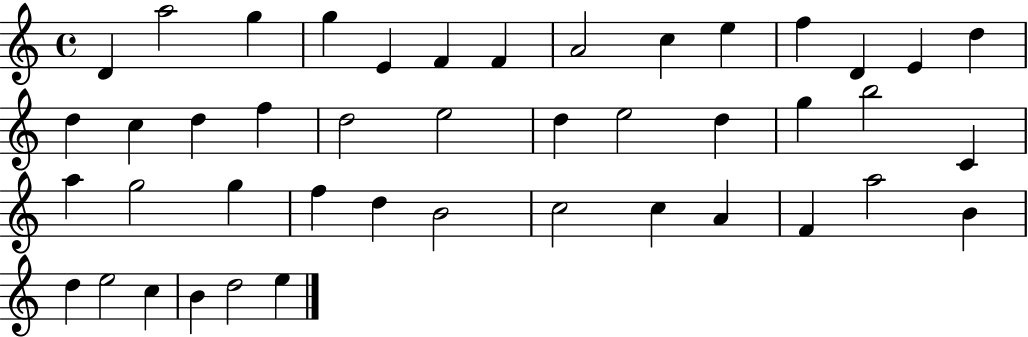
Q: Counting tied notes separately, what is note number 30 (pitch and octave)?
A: F5